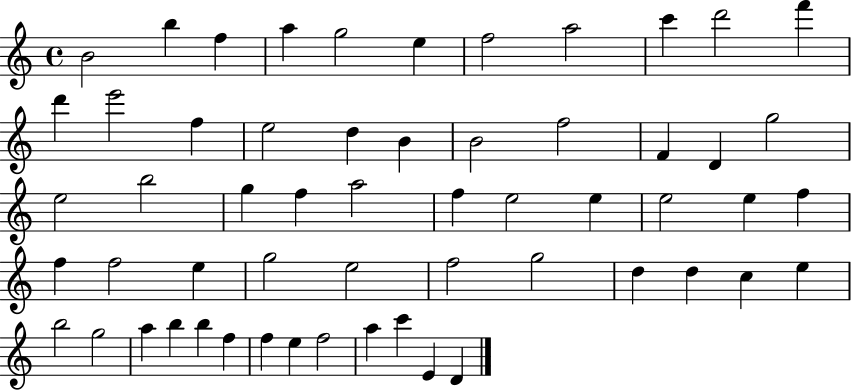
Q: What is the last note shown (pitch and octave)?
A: D4